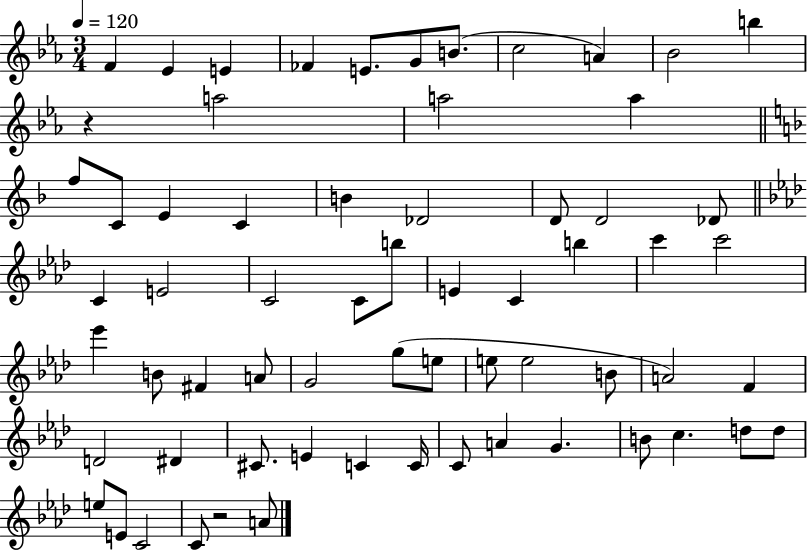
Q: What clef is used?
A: treble